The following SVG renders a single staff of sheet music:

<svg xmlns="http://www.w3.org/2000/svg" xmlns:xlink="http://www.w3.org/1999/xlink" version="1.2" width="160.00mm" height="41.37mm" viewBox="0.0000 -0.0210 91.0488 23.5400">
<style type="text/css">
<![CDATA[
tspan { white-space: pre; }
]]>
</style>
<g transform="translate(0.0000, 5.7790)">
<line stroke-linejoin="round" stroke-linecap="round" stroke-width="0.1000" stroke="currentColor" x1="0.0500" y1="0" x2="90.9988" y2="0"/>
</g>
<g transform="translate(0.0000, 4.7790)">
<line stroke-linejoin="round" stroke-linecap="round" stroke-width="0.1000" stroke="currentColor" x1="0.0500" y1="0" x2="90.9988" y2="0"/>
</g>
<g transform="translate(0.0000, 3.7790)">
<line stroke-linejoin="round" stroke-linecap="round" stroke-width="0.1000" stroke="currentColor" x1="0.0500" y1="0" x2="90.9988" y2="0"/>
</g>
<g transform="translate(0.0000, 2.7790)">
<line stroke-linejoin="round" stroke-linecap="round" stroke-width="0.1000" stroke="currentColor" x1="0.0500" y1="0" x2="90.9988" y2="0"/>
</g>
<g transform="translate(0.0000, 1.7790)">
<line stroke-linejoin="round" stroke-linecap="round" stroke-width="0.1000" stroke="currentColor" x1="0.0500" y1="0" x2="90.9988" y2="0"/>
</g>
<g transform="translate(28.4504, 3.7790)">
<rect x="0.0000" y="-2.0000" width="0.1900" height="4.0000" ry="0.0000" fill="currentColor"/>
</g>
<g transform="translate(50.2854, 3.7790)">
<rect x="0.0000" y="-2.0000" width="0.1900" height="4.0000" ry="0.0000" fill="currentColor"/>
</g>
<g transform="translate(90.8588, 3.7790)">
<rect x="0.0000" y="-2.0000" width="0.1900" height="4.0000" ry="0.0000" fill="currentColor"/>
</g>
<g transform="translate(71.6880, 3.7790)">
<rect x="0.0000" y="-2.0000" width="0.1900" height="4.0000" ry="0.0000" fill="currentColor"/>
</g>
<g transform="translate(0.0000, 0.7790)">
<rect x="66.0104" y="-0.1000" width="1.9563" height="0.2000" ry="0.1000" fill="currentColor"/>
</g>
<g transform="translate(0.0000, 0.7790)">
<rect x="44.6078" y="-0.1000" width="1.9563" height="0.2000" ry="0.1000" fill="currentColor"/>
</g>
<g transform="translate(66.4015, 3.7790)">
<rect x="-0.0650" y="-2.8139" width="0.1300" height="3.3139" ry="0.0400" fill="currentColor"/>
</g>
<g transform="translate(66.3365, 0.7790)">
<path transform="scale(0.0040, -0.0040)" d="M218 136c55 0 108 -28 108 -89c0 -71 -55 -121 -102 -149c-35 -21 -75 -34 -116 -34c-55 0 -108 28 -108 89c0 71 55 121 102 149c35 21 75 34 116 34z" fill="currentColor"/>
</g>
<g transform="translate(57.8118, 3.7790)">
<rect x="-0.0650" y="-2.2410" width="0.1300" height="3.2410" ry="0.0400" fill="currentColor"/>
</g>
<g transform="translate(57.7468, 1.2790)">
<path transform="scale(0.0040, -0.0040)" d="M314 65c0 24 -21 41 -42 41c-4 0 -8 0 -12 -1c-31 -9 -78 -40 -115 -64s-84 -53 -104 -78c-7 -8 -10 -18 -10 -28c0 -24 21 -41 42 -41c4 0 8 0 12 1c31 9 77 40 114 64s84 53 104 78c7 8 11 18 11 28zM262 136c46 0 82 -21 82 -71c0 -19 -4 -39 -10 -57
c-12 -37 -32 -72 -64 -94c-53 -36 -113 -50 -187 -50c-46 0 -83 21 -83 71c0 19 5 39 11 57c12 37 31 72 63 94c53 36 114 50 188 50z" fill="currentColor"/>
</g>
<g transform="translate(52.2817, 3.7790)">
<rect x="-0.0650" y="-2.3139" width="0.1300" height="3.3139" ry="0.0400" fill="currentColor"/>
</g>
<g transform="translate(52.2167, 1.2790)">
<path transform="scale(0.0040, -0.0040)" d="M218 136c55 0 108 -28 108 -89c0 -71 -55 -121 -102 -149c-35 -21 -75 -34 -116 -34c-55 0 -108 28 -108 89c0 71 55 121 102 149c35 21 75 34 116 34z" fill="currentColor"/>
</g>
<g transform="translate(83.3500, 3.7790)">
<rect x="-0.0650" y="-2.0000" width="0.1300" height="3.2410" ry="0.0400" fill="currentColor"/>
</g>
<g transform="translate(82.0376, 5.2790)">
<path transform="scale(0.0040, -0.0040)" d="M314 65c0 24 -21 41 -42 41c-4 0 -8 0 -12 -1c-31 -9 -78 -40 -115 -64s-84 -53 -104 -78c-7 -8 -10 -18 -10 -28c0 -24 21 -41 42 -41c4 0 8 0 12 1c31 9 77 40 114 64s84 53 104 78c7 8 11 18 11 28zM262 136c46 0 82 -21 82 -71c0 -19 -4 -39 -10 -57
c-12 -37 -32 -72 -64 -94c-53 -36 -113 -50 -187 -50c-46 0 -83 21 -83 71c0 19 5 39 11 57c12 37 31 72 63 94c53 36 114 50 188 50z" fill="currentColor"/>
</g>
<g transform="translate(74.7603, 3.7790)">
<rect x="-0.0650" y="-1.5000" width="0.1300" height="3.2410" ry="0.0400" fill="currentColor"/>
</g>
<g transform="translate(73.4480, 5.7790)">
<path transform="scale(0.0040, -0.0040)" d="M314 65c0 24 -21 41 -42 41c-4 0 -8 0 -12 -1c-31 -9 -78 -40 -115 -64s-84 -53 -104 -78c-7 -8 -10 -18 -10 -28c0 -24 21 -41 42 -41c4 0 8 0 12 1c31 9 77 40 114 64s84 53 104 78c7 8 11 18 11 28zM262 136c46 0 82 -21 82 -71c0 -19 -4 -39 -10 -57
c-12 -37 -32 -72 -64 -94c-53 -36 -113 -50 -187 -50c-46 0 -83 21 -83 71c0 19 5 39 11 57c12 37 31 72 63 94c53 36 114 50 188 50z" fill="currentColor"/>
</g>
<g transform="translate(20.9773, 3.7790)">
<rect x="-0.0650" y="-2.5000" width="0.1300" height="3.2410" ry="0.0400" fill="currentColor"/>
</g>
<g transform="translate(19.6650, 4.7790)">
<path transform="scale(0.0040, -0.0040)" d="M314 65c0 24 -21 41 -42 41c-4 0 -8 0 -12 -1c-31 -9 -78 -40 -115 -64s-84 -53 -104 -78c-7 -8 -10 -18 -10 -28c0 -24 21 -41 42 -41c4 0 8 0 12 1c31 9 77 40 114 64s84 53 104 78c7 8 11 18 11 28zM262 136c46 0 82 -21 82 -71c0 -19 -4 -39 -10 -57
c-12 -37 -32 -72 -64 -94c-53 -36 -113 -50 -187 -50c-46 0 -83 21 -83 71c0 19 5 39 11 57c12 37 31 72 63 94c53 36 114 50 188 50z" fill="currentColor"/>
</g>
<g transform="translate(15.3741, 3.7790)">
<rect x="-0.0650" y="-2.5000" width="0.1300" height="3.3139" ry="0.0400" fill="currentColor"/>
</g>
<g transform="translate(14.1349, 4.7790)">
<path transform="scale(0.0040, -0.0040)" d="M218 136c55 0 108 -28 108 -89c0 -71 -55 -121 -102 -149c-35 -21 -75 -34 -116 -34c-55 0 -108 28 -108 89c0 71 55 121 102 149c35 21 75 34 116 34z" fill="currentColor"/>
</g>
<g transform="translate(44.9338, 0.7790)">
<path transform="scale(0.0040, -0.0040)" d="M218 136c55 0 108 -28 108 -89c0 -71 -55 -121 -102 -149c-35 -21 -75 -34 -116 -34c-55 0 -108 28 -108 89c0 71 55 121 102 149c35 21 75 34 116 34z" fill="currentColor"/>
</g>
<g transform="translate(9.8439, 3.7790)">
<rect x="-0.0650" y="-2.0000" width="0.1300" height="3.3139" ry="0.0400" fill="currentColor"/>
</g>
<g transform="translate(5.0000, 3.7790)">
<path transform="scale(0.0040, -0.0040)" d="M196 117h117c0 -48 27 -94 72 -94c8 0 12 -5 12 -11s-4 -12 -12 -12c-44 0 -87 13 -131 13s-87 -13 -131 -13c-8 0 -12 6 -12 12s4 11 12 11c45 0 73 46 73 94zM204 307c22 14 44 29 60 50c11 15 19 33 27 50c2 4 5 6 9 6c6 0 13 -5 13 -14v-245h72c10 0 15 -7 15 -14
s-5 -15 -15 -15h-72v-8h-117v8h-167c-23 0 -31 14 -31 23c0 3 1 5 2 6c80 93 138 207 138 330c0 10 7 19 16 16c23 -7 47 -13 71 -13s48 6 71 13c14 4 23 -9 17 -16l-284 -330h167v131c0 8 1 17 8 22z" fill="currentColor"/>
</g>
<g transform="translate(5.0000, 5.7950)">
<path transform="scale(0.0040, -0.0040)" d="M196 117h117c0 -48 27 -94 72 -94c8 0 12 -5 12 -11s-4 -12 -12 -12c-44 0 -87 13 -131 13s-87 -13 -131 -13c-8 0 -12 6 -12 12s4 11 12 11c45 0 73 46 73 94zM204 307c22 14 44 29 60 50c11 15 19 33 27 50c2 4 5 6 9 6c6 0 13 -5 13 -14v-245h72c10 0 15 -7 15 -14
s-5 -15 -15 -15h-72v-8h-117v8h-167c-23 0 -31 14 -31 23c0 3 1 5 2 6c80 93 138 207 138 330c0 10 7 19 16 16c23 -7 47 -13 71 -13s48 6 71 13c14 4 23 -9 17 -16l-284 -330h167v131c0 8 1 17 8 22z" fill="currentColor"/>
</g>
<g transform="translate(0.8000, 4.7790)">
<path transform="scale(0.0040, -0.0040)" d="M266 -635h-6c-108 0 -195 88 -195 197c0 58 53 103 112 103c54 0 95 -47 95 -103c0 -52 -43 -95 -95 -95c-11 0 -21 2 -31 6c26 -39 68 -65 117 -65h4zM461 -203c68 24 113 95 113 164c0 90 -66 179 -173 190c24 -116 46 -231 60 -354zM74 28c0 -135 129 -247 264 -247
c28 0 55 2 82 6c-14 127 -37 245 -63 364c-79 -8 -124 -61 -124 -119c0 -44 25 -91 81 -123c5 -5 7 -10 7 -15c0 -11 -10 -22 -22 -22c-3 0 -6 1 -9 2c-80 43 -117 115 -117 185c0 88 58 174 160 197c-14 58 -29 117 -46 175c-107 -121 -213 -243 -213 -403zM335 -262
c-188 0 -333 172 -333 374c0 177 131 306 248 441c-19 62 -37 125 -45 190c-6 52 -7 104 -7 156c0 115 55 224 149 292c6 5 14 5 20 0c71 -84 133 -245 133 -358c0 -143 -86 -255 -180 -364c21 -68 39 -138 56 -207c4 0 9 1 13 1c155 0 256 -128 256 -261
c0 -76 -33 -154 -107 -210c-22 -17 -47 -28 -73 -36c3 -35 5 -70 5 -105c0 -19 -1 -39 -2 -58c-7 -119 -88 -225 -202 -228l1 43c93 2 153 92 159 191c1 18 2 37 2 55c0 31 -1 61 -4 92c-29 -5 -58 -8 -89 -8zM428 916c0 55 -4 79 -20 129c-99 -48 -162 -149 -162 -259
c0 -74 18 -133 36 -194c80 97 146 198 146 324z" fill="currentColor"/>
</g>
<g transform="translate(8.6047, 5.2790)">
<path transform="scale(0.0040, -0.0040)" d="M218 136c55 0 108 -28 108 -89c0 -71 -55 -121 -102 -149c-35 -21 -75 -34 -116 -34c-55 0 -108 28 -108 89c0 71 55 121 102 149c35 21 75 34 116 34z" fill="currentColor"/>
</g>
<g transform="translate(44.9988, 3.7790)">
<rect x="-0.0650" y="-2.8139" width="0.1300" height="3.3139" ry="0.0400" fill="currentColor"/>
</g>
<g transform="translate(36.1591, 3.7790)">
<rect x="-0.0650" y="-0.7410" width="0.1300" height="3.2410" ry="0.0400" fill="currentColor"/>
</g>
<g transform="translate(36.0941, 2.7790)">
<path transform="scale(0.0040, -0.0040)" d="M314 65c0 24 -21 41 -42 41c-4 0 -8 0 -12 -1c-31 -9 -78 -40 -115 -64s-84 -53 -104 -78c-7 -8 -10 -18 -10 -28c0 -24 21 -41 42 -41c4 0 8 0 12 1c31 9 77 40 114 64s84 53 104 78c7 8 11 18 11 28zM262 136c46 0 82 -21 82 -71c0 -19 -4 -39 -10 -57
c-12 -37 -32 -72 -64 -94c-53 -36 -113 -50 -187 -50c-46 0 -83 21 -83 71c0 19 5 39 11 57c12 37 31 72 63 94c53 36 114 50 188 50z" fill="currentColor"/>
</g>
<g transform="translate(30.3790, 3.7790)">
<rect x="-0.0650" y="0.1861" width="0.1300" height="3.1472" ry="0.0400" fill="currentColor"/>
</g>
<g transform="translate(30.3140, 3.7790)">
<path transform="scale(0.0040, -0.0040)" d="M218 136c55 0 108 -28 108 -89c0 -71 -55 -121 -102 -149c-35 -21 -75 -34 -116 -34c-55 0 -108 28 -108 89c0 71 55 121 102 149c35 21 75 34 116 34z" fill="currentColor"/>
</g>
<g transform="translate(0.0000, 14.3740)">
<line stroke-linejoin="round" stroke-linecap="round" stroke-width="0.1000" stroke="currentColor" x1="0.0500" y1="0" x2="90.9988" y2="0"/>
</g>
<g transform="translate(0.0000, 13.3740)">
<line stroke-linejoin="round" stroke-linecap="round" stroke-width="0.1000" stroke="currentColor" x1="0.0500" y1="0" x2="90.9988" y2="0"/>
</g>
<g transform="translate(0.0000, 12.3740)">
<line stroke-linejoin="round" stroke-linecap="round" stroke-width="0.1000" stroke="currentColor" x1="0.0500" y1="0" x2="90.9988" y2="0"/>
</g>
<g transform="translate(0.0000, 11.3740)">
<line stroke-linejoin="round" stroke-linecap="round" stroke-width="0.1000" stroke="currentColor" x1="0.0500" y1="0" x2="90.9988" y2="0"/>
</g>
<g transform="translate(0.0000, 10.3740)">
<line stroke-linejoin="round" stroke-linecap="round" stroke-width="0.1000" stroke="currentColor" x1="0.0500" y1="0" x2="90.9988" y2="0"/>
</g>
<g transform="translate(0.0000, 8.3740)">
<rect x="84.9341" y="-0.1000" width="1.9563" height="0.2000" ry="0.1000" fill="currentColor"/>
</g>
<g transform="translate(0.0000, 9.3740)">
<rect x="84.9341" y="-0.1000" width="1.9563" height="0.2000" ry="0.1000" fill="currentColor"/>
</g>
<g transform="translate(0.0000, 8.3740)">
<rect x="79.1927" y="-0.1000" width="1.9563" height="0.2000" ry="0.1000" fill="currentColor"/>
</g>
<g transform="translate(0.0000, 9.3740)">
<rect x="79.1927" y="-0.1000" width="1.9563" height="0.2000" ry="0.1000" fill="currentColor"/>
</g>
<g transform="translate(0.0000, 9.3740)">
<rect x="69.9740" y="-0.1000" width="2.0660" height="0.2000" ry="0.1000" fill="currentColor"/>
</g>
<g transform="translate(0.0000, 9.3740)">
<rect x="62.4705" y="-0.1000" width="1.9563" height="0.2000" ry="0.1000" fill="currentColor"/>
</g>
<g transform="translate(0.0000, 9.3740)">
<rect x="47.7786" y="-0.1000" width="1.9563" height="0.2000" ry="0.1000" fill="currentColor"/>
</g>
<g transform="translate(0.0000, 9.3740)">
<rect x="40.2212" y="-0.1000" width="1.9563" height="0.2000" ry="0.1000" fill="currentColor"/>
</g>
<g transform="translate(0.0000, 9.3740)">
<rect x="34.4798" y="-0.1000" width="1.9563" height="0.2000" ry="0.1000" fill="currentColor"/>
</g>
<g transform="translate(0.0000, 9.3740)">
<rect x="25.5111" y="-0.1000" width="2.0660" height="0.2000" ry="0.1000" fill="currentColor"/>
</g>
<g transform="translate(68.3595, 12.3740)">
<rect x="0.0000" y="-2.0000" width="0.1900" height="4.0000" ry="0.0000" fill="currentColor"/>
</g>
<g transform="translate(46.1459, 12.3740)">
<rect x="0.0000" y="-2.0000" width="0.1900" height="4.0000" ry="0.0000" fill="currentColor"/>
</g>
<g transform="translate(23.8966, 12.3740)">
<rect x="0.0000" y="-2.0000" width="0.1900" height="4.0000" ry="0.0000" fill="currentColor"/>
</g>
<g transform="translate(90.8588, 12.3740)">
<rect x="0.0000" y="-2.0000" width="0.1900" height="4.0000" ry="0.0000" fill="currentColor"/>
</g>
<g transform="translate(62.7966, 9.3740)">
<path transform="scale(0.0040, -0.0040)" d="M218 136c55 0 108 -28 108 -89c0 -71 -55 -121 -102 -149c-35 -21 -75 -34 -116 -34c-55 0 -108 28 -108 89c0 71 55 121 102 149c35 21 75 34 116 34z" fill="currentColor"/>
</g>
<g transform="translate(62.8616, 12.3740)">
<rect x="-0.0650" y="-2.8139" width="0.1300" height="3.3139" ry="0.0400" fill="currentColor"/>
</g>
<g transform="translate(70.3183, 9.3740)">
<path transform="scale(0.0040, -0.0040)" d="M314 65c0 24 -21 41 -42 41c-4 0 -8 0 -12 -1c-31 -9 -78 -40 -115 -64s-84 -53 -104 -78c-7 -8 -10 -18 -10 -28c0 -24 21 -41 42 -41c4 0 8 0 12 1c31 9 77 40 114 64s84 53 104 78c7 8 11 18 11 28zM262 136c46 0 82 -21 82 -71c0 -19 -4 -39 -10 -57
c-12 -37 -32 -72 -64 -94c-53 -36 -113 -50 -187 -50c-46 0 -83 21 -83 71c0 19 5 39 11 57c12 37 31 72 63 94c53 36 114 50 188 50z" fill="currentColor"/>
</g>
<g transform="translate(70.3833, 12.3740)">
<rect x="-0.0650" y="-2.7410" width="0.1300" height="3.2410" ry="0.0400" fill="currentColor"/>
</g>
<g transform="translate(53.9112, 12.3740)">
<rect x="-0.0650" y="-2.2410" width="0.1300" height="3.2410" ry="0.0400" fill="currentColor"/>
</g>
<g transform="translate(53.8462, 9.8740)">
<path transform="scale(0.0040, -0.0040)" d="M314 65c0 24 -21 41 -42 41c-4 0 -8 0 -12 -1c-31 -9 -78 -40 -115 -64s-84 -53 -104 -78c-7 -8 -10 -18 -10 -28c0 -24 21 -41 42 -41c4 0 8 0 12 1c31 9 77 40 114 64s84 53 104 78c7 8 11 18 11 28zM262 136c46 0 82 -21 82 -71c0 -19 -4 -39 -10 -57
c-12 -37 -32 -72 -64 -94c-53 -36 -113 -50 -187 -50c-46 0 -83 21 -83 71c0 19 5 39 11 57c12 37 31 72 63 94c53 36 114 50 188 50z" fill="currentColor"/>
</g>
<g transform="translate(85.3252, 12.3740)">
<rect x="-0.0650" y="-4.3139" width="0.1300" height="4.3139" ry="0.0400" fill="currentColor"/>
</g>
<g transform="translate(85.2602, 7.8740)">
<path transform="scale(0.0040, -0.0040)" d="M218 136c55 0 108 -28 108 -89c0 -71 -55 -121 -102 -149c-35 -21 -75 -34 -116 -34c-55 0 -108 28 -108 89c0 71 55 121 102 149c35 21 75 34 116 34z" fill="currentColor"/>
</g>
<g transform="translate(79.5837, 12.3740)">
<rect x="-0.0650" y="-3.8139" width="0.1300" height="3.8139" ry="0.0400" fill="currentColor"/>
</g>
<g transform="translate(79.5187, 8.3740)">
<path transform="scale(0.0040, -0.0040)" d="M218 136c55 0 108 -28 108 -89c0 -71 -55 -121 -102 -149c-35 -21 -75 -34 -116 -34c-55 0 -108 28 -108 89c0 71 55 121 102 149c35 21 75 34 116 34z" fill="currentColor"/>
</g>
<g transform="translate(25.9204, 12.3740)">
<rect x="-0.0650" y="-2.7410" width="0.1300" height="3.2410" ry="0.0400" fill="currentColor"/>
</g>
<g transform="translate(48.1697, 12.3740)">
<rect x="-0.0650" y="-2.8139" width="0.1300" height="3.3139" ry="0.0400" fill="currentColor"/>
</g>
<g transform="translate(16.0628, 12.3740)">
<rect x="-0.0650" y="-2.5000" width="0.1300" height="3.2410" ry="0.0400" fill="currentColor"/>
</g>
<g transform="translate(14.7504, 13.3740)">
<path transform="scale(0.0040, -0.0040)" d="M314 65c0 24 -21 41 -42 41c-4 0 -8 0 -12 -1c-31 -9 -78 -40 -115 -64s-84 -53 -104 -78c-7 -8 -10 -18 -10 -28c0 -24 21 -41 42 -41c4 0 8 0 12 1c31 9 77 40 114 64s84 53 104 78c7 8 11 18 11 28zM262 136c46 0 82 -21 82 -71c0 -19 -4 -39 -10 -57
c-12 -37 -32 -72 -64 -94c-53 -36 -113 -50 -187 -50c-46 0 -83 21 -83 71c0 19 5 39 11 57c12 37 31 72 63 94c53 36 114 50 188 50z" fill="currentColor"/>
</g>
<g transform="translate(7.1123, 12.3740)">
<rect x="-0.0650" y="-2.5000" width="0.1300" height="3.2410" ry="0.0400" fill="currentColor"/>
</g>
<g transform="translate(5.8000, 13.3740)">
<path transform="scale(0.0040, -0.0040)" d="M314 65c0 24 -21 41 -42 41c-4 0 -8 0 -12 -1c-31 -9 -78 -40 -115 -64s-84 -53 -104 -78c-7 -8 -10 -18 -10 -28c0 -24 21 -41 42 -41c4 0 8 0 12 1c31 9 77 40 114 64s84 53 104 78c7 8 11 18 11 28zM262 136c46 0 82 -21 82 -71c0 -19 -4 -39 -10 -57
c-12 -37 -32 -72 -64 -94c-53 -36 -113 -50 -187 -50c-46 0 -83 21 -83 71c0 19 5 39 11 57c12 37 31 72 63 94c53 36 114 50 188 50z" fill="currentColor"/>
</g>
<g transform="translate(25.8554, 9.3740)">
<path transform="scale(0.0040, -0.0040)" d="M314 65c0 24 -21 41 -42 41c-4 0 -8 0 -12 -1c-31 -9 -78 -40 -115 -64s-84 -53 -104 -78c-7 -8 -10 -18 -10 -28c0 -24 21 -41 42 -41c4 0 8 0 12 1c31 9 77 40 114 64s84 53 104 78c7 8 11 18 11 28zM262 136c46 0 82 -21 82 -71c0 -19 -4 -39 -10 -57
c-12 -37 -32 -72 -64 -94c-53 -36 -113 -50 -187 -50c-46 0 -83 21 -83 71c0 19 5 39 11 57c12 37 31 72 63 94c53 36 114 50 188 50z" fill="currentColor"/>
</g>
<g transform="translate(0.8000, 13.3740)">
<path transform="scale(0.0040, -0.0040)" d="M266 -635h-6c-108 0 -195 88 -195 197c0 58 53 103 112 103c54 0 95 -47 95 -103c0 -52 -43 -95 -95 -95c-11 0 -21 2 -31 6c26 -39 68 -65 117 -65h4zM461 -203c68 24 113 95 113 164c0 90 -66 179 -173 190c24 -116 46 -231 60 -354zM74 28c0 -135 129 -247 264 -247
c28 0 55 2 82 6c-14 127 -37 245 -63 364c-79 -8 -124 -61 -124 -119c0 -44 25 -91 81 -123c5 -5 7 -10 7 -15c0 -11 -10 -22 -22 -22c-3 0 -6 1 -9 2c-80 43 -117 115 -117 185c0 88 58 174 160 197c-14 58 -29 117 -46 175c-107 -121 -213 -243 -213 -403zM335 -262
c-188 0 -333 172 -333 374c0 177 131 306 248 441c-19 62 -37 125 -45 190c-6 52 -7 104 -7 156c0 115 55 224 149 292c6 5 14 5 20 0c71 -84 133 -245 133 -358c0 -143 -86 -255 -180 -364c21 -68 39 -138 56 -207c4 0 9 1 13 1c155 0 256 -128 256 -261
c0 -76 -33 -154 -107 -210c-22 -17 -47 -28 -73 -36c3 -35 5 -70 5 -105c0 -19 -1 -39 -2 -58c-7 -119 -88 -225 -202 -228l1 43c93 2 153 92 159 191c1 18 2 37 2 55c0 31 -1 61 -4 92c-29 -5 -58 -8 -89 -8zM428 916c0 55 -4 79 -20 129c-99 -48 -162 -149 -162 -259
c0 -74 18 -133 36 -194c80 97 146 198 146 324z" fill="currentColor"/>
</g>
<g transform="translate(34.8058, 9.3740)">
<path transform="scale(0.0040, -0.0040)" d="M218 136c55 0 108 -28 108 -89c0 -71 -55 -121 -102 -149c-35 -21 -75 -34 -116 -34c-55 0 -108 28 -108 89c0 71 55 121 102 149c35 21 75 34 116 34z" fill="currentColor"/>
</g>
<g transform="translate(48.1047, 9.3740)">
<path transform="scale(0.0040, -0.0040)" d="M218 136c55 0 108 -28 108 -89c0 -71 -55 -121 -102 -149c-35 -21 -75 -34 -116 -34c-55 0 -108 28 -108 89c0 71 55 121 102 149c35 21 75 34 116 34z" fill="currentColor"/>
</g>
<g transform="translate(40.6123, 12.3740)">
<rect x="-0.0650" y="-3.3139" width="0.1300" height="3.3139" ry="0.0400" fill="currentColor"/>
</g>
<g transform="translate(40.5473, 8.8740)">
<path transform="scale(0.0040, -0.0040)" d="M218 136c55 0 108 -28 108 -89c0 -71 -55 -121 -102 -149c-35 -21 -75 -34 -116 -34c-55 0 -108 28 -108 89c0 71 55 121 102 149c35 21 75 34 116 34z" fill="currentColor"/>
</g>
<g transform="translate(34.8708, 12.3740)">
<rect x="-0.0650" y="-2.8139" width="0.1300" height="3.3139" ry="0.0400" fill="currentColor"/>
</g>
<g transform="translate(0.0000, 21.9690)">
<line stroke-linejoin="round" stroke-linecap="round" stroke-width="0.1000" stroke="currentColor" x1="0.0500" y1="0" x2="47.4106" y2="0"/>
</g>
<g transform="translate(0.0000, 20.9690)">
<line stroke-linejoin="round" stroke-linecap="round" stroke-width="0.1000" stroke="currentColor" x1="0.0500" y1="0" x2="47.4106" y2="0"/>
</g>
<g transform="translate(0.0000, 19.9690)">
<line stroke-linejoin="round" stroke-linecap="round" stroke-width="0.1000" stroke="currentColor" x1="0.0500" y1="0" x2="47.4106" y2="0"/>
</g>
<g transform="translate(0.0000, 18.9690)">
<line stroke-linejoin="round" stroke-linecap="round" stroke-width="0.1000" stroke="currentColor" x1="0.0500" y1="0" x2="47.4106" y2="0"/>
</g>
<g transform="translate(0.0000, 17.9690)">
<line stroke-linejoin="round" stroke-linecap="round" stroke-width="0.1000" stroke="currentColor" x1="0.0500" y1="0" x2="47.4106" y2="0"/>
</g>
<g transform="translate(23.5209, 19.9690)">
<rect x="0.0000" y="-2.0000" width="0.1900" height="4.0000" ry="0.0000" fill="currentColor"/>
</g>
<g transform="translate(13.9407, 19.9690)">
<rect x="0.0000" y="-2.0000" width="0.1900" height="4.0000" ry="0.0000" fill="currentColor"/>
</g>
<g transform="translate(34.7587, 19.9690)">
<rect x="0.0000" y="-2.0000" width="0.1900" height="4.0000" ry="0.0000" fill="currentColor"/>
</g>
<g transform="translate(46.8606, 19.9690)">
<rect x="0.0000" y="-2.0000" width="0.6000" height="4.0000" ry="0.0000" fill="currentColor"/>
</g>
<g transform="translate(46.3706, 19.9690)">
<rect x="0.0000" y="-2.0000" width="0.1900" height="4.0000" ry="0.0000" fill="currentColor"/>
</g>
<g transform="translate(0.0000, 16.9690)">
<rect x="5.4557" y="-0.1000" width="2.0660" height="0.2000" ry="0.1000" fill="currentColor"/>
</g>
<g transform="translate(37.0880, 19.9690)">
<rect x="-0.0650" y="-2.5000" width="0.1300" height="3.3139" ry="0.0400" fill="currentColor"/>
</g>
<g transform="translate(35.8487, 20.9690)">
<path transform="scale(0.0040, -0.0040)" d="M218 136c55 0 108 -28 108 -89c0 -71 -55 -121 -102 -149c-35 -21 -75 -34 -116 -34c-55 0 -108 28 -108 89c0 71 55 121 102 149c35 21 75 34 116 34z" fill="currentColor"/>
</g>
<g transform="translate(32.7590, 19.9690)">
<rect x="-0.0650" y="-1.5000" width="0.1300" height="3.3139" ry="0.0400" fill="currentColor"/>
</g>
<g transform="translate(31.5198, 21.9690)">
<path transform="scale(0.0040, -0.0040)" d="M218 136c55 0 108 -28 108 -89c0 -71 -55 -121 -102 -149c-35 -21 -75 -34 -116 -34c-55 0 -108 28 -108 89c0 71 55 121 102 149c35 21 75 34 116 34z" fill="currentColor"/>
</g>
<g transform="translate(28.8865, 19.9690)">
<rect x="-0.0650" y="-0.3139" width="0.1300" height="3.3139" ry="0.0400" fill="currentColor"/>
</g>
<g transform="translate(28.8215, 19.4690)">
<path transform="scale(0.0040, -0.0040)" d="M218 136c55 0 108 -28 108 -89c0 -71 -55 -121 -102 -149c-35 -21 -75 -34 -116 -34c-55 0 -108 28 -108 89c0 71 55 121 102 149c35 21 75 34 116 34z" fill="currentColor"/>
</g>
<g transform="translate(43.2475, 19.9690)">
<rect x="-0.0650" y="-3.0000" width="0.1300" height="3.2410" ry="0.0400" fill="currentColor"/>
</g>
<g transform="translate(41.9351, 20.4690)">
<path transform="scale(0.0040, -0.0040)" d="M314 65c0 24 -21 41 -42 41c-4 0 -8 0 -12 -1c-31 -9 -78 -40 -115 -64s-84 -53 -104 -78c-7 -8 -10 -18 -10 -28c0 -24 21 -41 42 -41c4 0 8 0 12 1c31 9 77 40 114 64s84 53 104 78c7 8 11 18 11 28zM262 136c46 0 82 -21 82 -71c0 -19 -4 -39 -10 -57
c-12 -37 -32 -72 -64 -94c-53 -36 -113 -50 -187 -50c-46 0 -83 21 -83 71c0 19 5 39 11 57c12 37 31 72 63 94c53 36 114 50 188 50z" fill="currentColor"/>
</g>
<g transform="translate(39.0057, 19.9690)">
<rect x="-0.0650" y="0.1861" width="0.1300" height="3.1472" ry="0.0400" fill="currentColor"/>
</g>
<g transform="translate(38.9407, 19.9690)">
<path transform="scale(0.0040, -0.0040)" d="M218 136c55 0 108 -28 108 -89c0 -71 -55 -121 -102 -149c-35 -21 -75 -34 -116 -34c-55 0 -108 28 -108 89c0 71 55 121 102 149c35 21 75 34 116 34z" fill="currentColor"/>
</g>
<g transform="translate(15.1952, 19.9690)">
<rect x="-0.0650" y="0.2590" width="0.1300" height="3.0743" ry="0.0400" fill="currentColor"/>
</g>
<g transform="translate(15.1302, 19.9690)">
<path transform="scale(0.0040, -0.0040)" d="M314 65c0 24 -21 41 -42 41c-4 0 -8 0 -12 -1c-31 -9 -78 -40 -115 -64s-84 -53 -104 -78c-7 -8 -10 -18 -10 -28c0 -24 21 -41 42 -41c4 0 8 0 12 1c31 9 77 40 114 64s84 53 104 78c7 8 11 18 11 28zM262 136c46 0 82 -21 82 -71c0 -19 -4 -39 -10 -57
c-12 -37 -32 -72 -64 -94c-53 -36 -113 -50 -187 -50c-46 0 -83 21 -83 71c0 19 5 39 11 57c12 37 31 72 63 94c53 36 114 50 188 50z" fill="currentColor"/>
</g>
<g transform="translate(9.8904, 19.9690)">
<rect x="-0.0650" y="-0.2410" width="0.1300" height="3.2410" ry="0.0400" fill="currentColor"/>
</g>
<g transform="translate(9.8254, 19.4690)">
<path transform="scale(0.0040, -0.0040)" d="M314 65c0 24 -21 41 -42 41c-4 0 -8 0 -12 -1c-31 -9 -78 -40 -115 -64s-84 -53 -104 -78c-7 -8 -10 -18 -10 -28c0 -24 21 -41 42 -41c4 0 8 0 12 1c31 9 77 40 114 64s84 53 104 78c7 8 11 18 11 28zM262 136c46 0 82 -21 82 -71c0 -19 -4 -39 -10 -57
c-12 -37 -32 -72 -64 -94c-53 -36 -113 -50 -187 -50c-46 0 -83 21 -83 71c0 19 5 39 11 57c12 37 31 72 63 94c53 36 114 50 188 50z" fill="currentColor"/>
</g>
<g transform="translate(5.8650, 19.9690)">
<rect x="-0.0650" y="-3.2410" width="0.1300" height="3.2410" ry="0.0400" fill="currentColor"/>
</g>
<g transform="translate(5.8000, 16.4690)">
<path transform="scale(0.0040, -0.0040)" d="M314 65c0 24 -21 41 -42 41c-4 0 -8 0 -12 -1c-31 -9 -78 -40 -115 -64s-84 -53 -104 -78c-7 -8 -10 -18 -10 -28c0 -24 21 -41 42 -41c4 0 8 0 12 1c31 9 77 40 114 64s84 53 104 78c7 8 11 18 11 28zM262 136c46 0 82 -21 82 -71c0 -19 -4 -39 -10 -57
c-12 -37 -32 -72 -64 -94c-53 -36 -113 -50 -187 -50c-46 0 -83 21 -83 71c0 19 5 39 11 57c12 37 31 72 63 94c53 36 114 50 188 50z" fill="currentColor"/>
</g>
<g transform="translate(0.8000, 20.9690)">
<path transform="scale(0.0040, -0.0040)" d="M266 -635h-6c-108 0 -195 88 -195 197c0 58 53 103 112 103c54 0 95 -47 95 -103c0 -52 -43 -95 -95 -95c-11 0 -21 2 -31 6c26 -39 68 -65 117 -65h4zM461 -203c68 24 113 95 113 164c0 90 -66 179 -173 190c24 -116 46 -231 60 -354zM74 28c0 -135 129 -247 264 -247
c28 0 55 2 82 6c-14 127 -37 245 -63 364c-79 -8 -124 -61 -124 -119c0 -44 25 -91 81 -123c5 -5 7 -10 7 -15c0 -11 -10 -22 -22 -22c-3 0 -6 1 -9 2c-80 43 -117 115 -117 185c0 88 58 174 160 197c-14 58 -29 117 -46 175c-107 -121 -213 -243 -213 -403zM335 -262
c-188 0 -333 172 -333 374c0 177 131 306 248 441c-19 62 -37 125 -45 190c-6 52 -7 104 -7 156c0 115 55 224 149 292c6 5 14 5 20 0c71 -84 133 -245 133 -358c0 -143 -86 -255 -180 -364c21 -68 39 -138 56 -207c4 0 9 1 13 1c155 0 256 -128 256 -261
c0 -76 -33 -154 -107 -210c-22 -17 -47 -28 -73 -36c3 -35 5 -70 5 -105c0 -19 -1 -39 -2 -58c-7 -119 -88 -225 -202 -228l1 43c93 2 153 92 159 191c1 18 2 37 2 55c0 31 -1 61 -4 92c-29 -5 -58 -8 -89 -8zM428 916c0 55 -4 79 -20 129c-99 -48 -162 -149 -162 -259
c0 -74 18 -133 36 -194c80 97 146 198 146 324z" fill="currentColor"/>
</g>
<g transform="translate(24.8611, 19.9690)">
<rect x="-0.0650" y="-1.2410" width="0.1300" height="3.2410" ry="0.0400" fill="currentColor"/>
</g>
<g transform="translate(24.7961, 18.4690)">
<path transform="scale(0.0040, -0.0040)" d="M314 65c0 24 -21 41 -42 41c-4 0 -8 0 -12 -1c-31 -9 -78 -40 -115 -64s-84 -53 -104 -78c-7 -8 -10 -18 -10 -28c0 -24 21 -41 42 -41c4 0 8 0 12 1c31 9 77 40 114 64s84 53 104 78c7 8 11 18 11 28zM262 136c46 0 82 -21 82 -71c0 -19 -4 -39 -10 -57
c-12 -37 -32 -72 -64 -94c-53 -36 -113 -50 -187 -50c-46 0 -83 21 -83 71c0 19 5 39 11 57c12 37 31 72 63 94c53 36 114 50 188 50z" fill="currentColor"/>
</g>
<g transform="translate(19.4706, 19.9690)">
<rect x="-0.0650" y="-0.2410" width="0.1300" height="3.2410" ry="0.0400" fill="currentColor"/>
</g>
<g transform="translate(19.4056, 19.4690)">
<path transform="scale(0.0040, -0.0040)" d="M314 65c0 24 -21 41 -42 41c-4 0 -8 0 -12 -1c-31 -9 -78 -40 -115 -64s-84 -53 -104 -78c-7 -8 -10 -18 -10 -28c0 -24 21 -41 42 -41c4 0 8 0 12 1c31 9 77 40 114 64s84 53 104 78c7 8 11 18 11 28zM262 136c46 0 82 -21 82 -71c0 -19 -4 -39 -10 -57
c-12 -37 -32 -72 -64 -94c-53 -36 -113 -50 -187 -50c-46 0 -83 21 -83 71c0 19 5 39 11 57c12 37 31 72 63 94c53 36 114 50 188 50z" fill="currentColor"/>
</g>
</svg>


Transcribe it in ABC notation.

X:1
T:
M:4/4
L:1/8
K:C
F2 G2 G4 | B2 d4 a2 | g2 g4 a2 | E4 F4 |
G4 G4 | a4 a2 b2 | a2 g4 a2 | a4 c'2 d'2 |
b4 c4 | B4 c4 | e4 c2 E2 | G2 B2 A4 |]